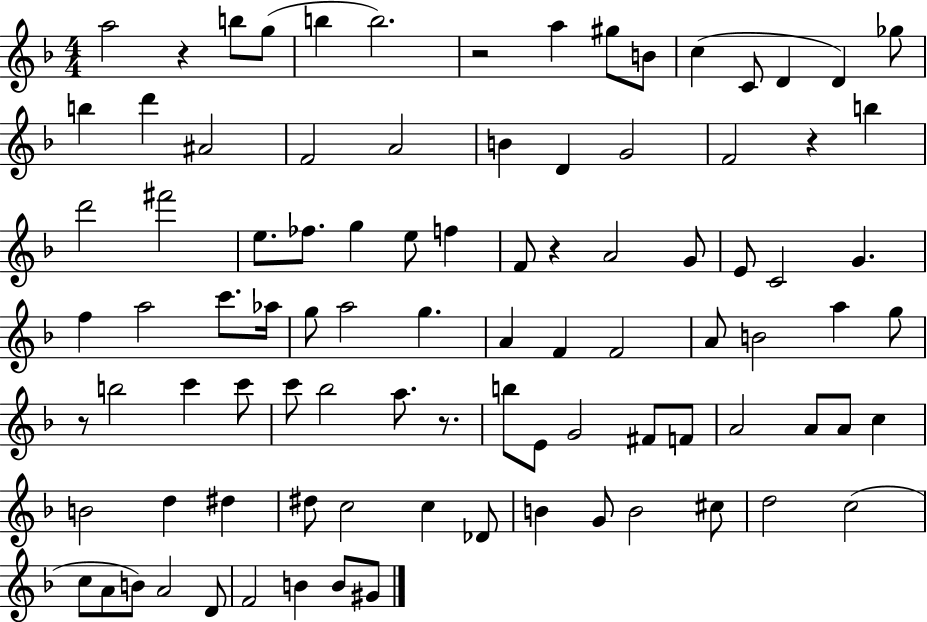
A5/h R/q B5/e G5/e B5/q B5/h. R/h A5/q G#5/e B4/e C5/q C4/e D4/q D4/q Gb5/e B5/q D6/q A#4/h F4/h A4/h B4/q D4/q G4/h F4/h R/q B5/q D6/h F#6/h E5/e. Fb5/e. G5/q E5/e F5/q F4/e R/q A4/h G4/e E4/e C4/h G4/q. F5/q A5/h C6/e. Ab5/s G5/e A5/h G5/q. A4/q F4/q F4/h A4/e B4/h A5/q G5/e R/e B5/h C6/q C6/e C6/e Bb5/h A5/e. R/e. B5/e E4/e G4/h F#4/e F4/e A4/h A4/e A4/e C5/q B4/h D5/q D#5/q D#5/e C5/h C5/q Db4/e B4/q G4/e B4/h C#5/e D5/h C5/h C5/e A4/e B4/e A4/h D4/e F4/h B4/q B4/e G#4/e